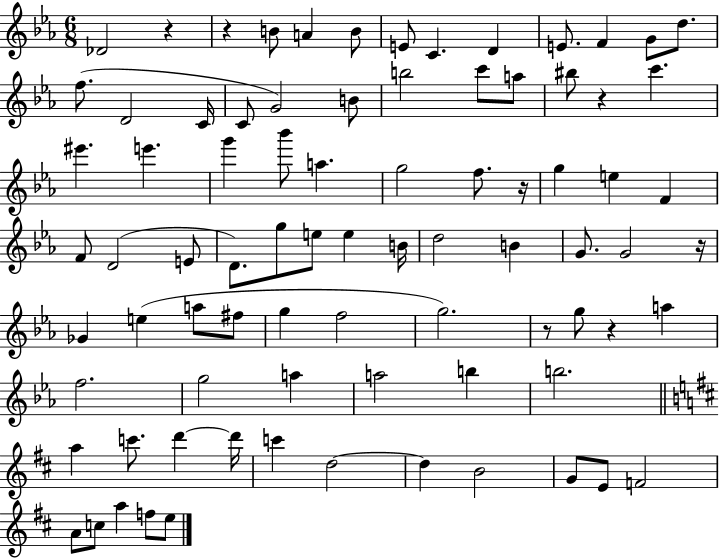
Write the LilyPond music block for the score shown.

{
  \clef treble
  \numericTimeSignature
  \time 6/8
  \key ees \major
  des'2 r4 | r4 b'8 a'4 b'8 | e'8 c'4. d'4 | e'8. f'4 g'8 d''8. | \break f''8.( d'2 c'16 | c'8 g'2) b'8 | b''2 c'''8 a''8 | bis''8 r4 c'''4. | \break eis'''4. e'''4. | g'''4 bes'''8 a''4. | g''2 f''8. r16 | g''4 e''4 f'4 | \break f'8 d'2( e'8 | d'8.) g''8 e''8 e''4 b'16 | d''2 b'4 | g'8. g'2 r16 | \break ges'4 e''4( a''8 fis''8 | g''4 f''2 | g''2.) | r8 g''8 r4 a''4 | \break f''2. | g''2 a''4 | a''2 b''4 | b''2. | \break \bar "||" \break \key d \major a''4 c'''8. d'''4~ d'''16 | c'''4 d''2~ | d''4 b'2 | g'8 e'8 f'2 | \break a'8 c''8 a''4 f''8 e''8 | \bar "|."
}